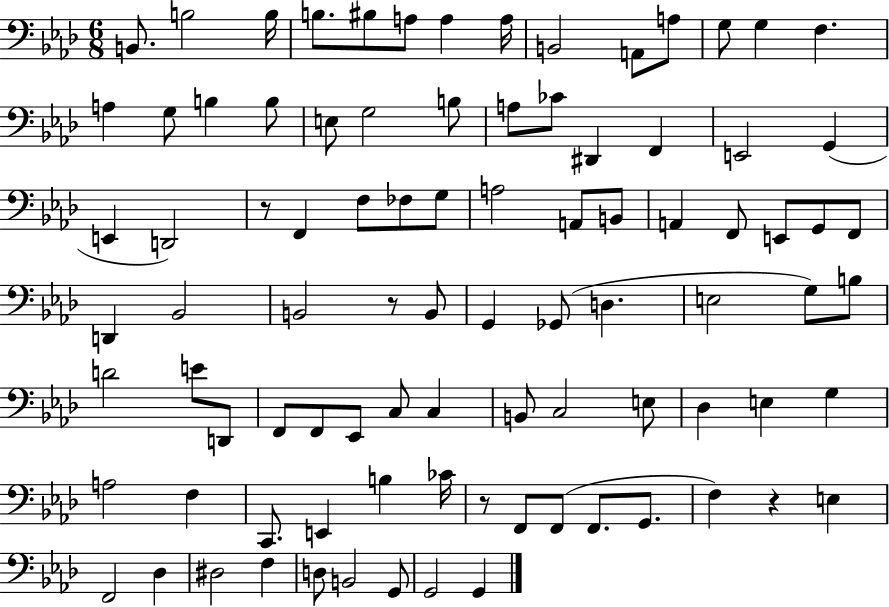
B2/e. B3/h B3/s B3/e. B#3/e A3/e A3/q A3/s B2/h A2/e A3/e G3/e G3/q F3/q. A3/q G3/e B3/q B3/e E3/e G3/h B3/e A3/e Cb4/e D#2/q F2/q E2/h G2/q E2/q D2/h R/e F2/q F3/e Fb3/e G3/e A3/h A2/e B2/e A2/q F2/e E2/e G2/e F2/e D2/q Bb2/h B2/h R/e B2/e G2/q Gb2/e D3/q. E3/h G3/e B3/e D4/h E4/e D2/e F2/e F2/e Eb2/e C3/e C3/q B2/e C3/h E3/e Db3/q E3/q G3/q A3/h F3/q C2/e. E2/q B3/q Cb4/s R/e F2/e F2/e F2/e. G2/e. F3/q R/q E3/q F2/h Db3/q D#3/h F3/q D3/e B2/h G2/e G2/h G2/q